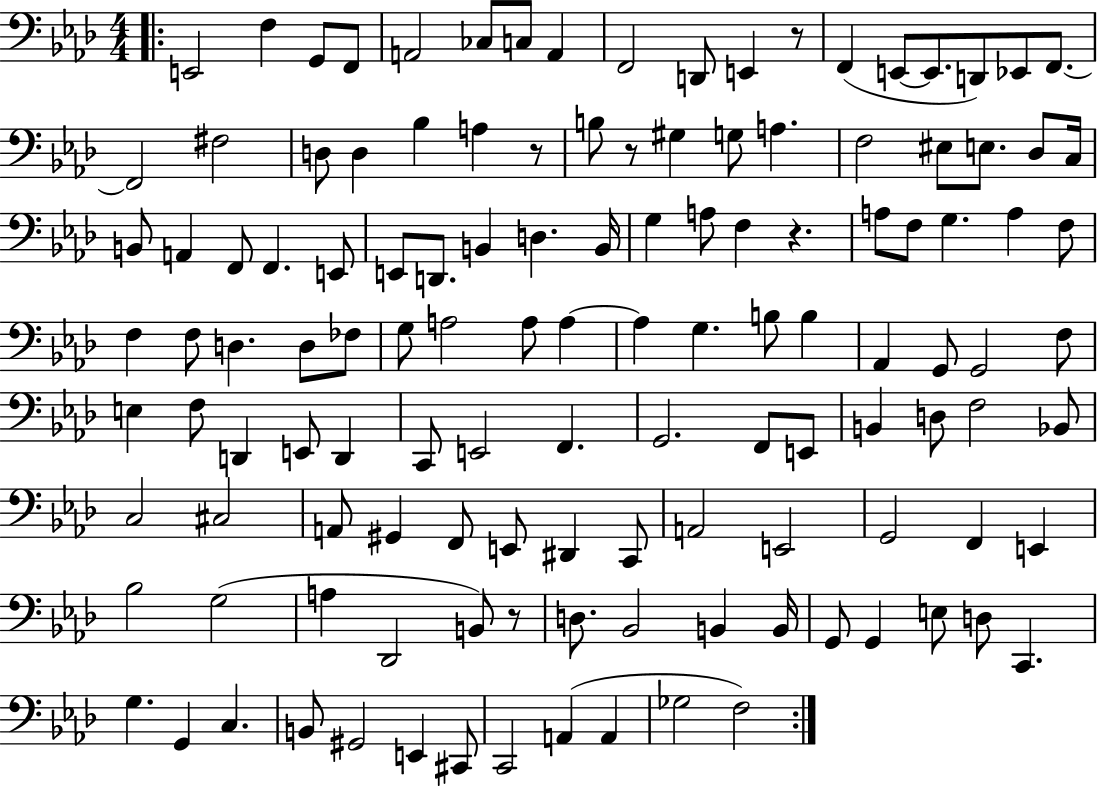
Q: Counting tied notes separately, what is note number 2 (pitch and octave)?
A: F3